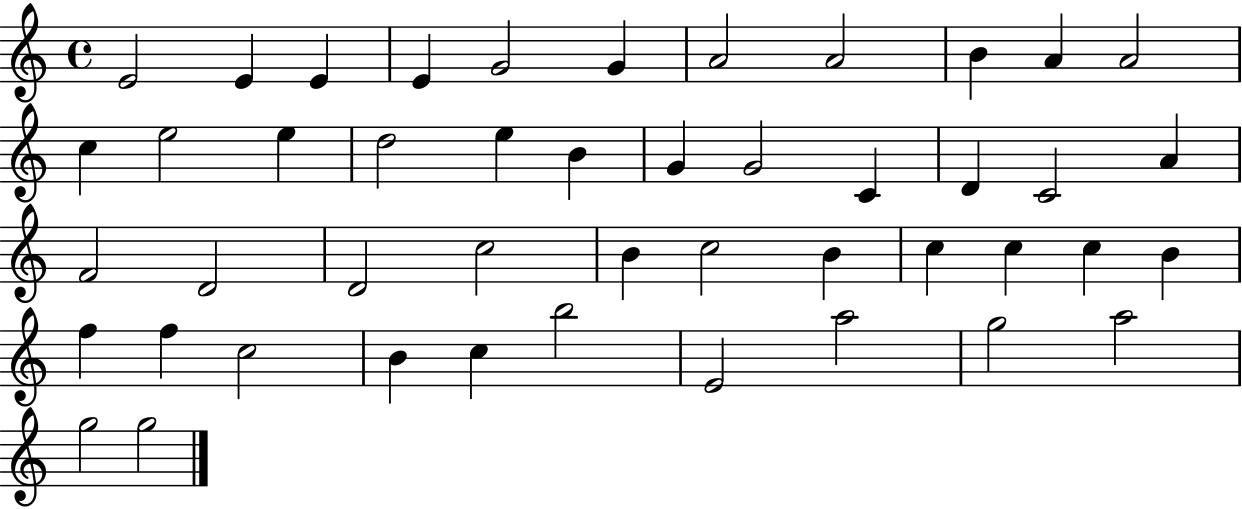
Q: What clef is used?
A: treble